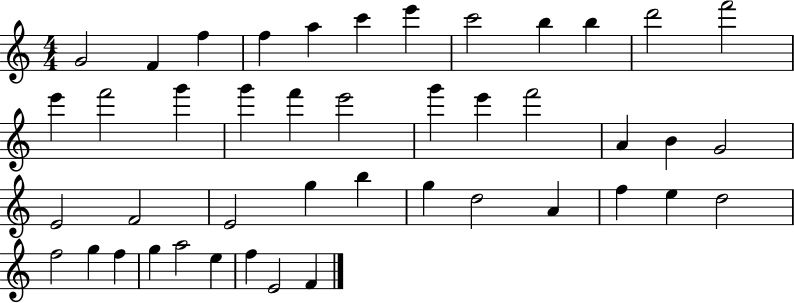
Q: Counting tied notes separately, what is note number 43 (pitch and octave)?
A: E4